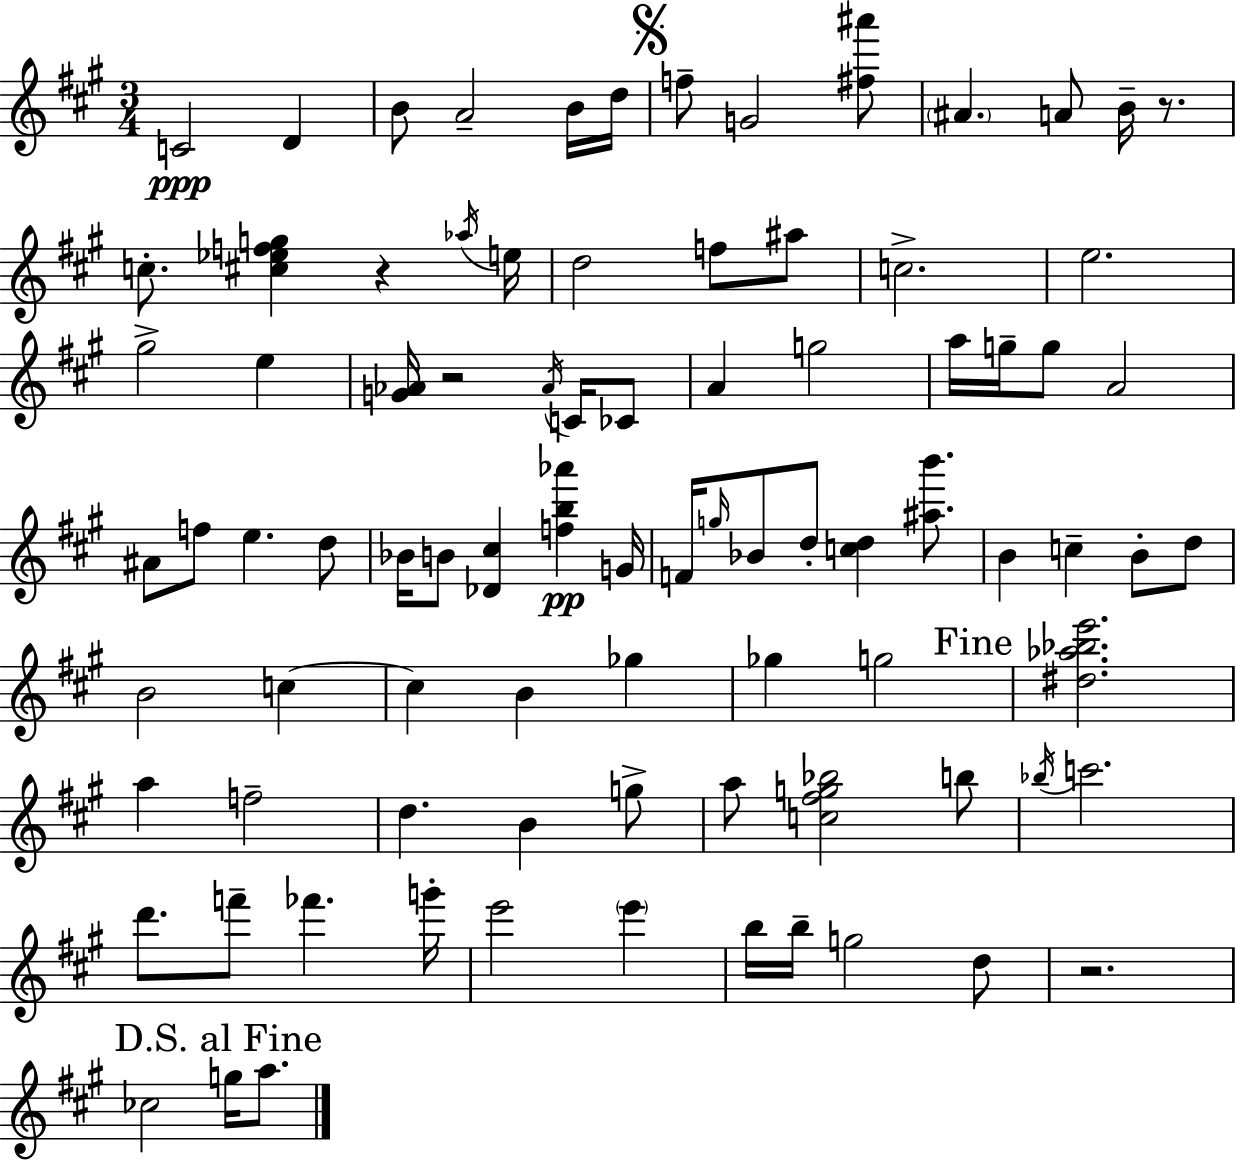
{
  \clef treble
  \numericTimeSignature
  \time 3/4
  \key a \major
  c'2\ppp d'4 | b'8 a'2-- b'16 d''16 | \mark \markup { \musicglyph "scripts.segno" } f''8-- g'2 <fis'' ais'''>8 | \parenthesize ais'4. a'8 b'16-- r8. | \break c''8.-. <cis'' ees'' f'' g''>4 r4 \acciaccatura { aes''16 } e''16 | d''2 f''8 ais''8 | c''2.-> | e''2. | \break gis''2-> e''4 | <g' aes'>16 r2 \acciaccatura { aes'16 } c'16 ces'8 | a'4 g''2 | a''16 g''16-- g''8 a'2 | \break ais'8 f''8 e''4. d''8 | bes'16 b'8 <des' cis''>4 <f'' b'' aes'''>4\pp g'16 | f'16 \grace { g''16 } bes'8 d''8-. <c'' d''>4 <ais'' b'''>8. | b'4 c''4-- b'8-. d''8 | \break b'2 c''4~ | c''4 b'4 ges''4 | ges''4 g''2 | \once \override Score.RehearsalMark.break-visibility = #begin-of-line-invisible \once \override Score.RehearsalMark.self-alignment-X = #RIGHT \mark "Fine" <dis'' aes'' bes'' e'''>2. | \break a''4 f''2-- | d''4. b'4 g''8-> | a''8 <c'' fis'' g'' bes''>2 b''8 | \acciaccatura { bes''16 } c'''2. | \break d'''8. f'''8-- fes'''4. g'''16-. | e'''2 \parenthesize e'''4 | b''16 b''16-- g''2 d''8 | r2. | \break ces''2 g''16 a''8. | \once \override Score.RehearsalMark.break-visibility = #begin-of-line-invisible \once \override Score.RehearsalMark.self-alignment-X = #RIGHT \mark "D.S. al Fine" \bar "|."
}